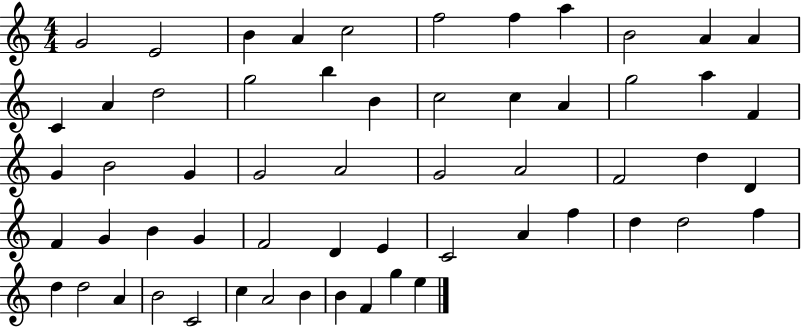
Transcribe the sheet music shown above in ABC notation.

X:1
T:
M:4/4
L:1/8
K:C
G4 E4 | B2 A2 c4 | f4 f2 a2 | B4 A2 A2 |
C2 A2 d4 | g4 b2 B2 | c4 c2 A2 | g4 a2 F2 |
G2 B4 G2 | G4 A4 | G4 A4 | F4 d2 D2 |
F2 G2 B2 G2 | F4 D2 E2 | C4 A2 f2 | d2 d4 f2 |
d2 d4 A2 | B4 C4 | c2 A4 B2 | B2 F2 g2 e2 |]